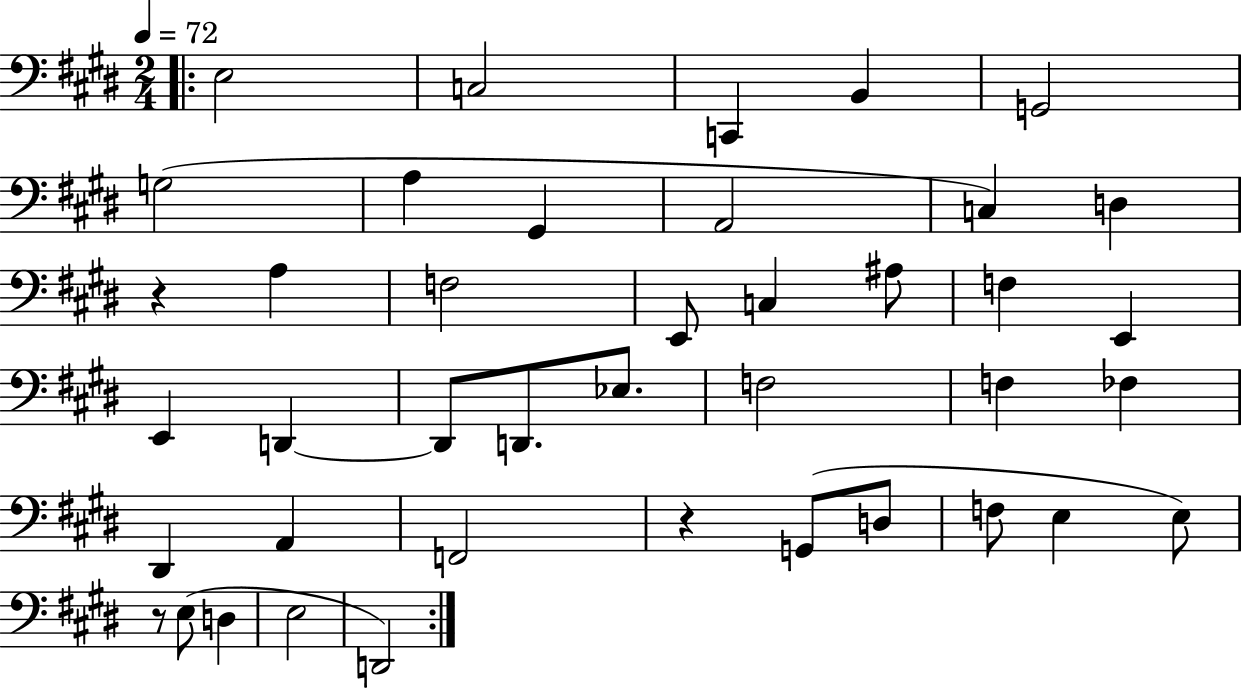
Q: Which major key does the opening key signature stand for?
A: E major